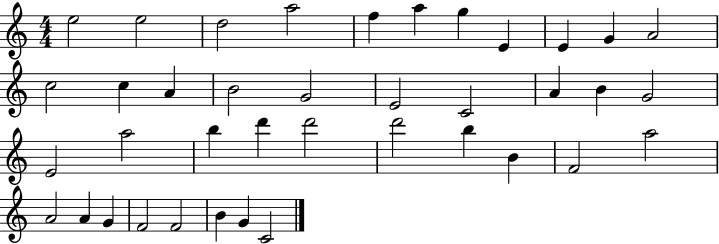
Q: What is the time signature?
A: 4/4